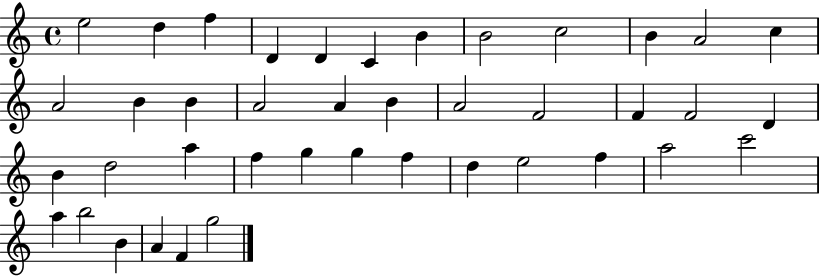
E5/h D5/q F5/q D4/q D4/q C4/q B4/q B4/h C5/h B4/q A4/h C5/q A4/h B4/q B4/q A4/h A4/q B4/q A4/h F4/h F4/q F4/h D4/q B4/q D5/h A5/q F5/q G5/q G5/q F5/q D5/q E5/h F5/q A5/h C6/h A5/q B5/h B4/q A4/q F4/q G5/h